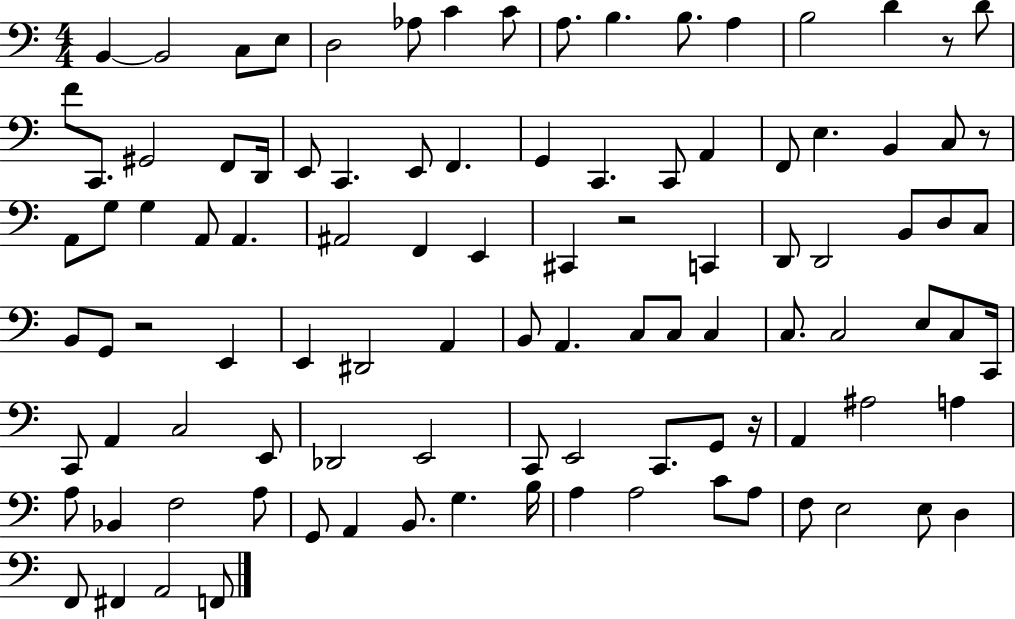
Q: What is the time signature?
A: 4/4